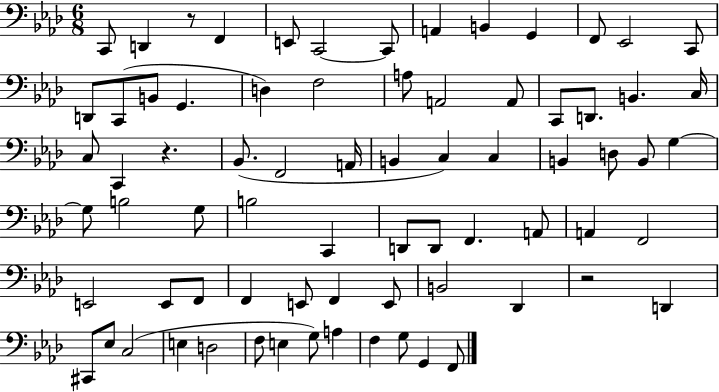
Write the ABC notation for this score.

X:1
T:
M:6/8
L:1/8
K:Ab clef=bass
C,, =D,,2 z F,,2 | =E,, C,,4- C,, | =A,,2 =B,,2 G,,2 | F,, E,,4 C,, |
=D,, (C,, =B,, G,,3 | =D,2) F,4 | =A, =A,,4 =A,, | C,, =D,,3/2 =B,,3 C,/2 |
C, C,,2 z3 | (B,,3/2 F,,4 =A,,/2 | =B,,2 C,2) C,2 | =B,,2 =D, =B,, G,2- |
G, =B,4 G, | =B,4 C,,2 | =D,, =D,, F,,3 =A,, | =A,,2 F,,4 |
=E,,4 =E,, F,, | F,,2 =E,, F,,2 =E,, | =B,,4 D,,2 | z4 =D,,2 |
^C,, E, (=C,4 | =E,2 =D,4 | F, =E,2 G,) =A,2 | F,2 G, G,,2 F,, |]